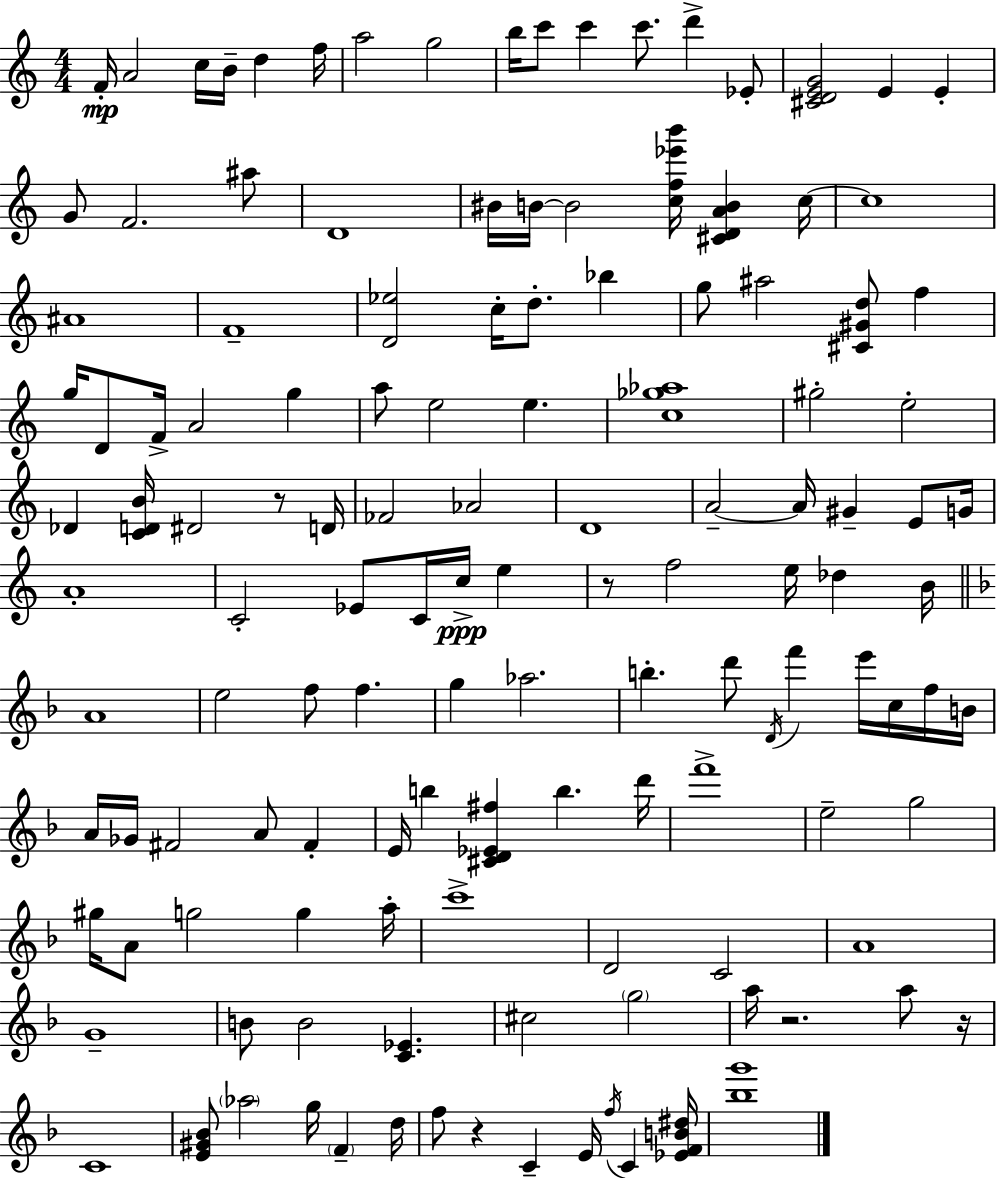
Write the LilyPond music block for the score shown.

{
  \clef treble
  \numericTimeSignature
  \time 4/4
  \key c \major
  f'16-.\mp a'2 c''16 b'16-- d''4 f''16 | a''2 g''2 | b''16 c'''8 c'''4 c'''8. d'''4-> ees'8-. | <cis' d' e' g'>2 e'4 e'4-. | \break g'8 f'2. ais''8 | d'1 | bis'16 b'16~ b'2 <c'' f'' ees''' b'''>16 <cis' d' a' b'>4 c''16~ | c''1 | \break ais'1 | f'1-- | <d' ees''>2 c''16-. d''8.-. bes''4 | g''8 ais''2 <cis' gis' d''>8 f''4 | \break g''16 d'8 f'16-> a'2 g''4 | a''8 e''2 e''4. | <c'' ges'' aes''>1 | gis''2-. e''2-. | \break des'4 <c' d' b'>16 dis'2 r8 d'16 | fes'2 aes'2 | d'1 | a'2--~ a'16 gis'4-- e'8 g'16 | \break a'1-. | c'2-. ees'8 c'16 c''16->\ppp e''4 | r8 f''2 e''16 des''4 b'16 | \bar "||" \break \key d \minor a'1 | e''2 f''8 f''4. | g''4 aes''2. | b''4.-. d'''8 \acciaccatura { d'16 } f'''4 e'''16 c''16 f''16 b'16 | \break a'16 ges'16 fis'2 a'8 fis'4-. | e'16 b''4 <cis' d' ees' fis''>4 b''4. d'''16 | f'''1-> | e''2-- g''2 | \break gis''16 a'8 g''2 g''4 a''16-. | c'''1-> | d'2 c'2 | a'1 | \break g'1-- | b'8 b'2 <c' ees'>4. | cis''2 \parenthesize g''2 | a''16 r2. a''8 r16 | \break c'1 | <e' gis' bes'>8 \parenthesize aes''2 g''16 \parenthesize f'4-- d''16 | f''8 r4 c'4-- e'16 \acciaccatura { f''16 } c'4 <ees' f' b' dis''>16 | <bes'' g'''>1 | \break \bar "|."
}